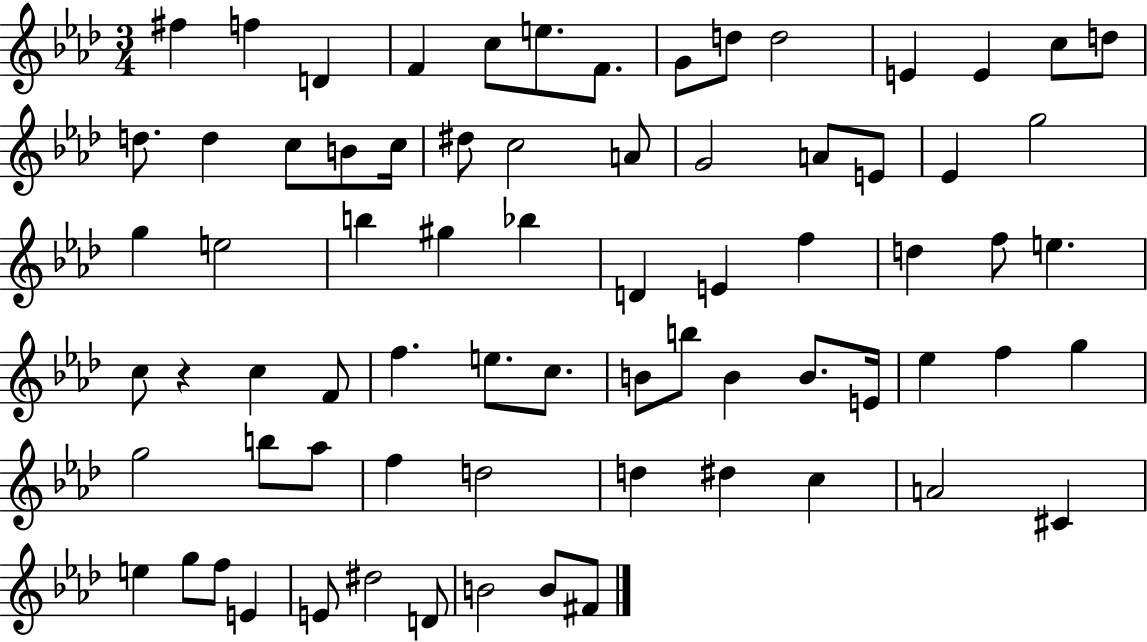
{
  \clef treble
  \numericTimeSignature
  \time 3/4
  \key aes \major
  fis''4 f''4 d'4 | f'4 c''8 e''8. f'8. | g'8 d''8 d''2 | e'4 e'4 c''8 d''8 | \break d''8. d''4 c''8 b'8 c''16 | dis''8 c''2 a'8 | g'2 a'8 e'8 | ees'4 g''2 | \break g''4 e''2 | b''4 gis''4 bes''4 | d'4 e'4 f''4 | d''4 f''8 e''4. | \break c''8 r4 c''4 f'8 | f''4. e''8. c''8. | b'8 b''8 b'4 b'8. e'16 | ees''4 f''4 g''4 | \break g''2 b''8 aes''8 | f''4 d''2 | d''4 dis''4 c''4 | a'2 cis'4 | \break e''4 g''8 f''8 e'4 | e'8 dis''2 d'8 | b'2 b'8 fis'8 | \bar "|."
}